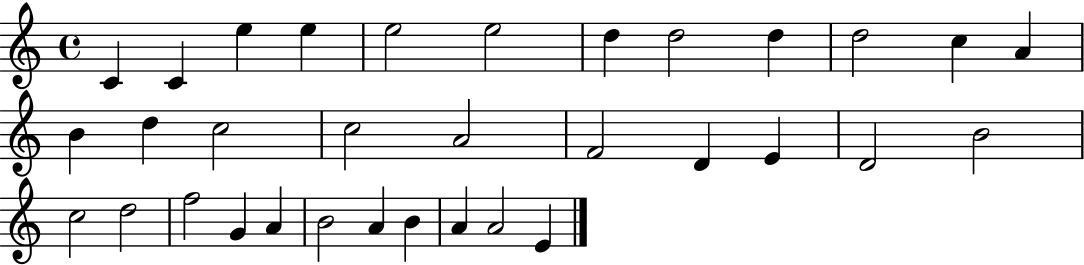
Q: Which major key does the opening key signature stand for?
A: C major